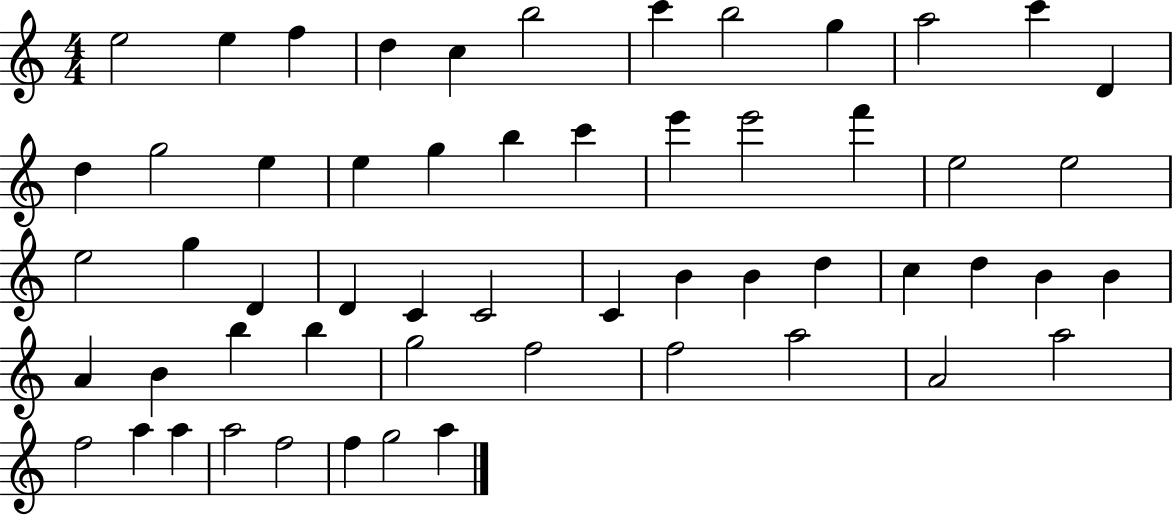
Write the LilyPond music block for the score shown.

{
  \clef treble
  \numericTimeSignature
  \time 4/4
  \key c \major
  e''2 e''4 f''4 | d''4 c''4 b''2 | c'''4 b''2 g''4 | a''2 c'''4 d'4 | \break d''4 g''2 e''4 | e''4 g''4 b''4 c'''4 | e'''4 e'''2 f'''4 | e''2 e''2 | \break e''2 g''4 d'4 | d'4 c'4 c'2 | c'4 b'4 b'4 d''4 | c''4 d''4 b'4 b'4 | \break a'4 b'4 b''4 b''4 | g''2 f''2 | f''2 a''2 | a'2 a''2 | \break f''2 a''4 a''4 | a''2 f''2 | f''4 g''2 a''4 | \bar "|."
}